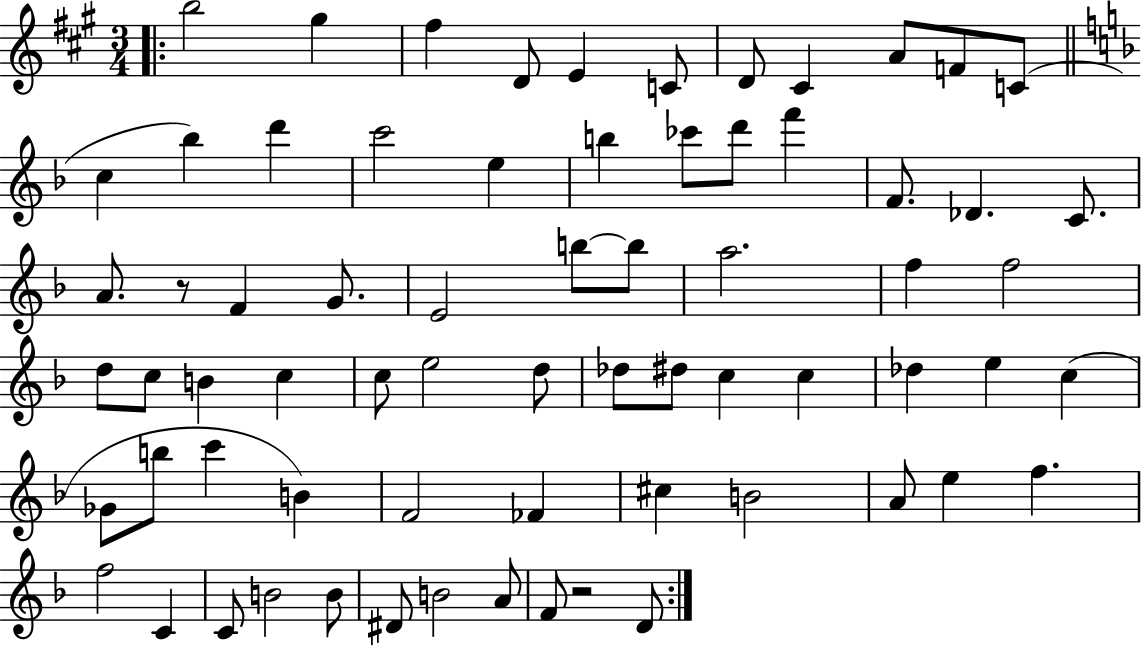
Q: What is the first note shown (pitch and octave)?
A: B5